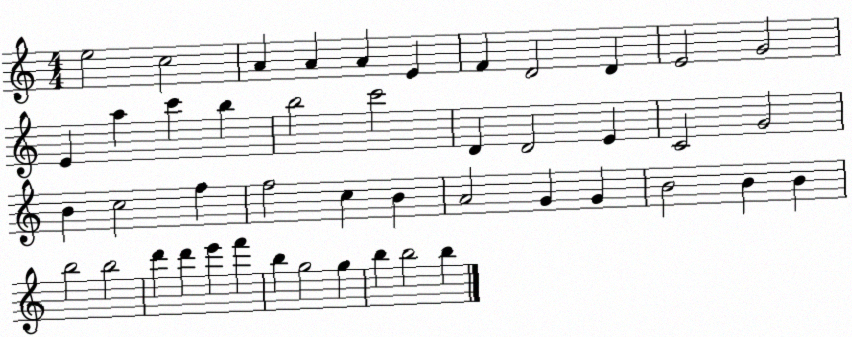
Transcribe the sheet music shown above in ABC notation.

X:1
T:
M:4/4
L:1/8
K:C
e4 c4 | A2 A2 A2 E2 | F2 D4 D2 | E4 G4 |
E2 a2 c'2 b2 | b4 c'4 | D2 D4 E2 | C4 G4 |
B2 c4 f2 | f4 c2 B2 | A4 G2 G2 | B4 B2 B2 |
b4 b4 | d'2 d'2 e'2 f'2 | b2 g4 g2 | b2 b4 b2 |]